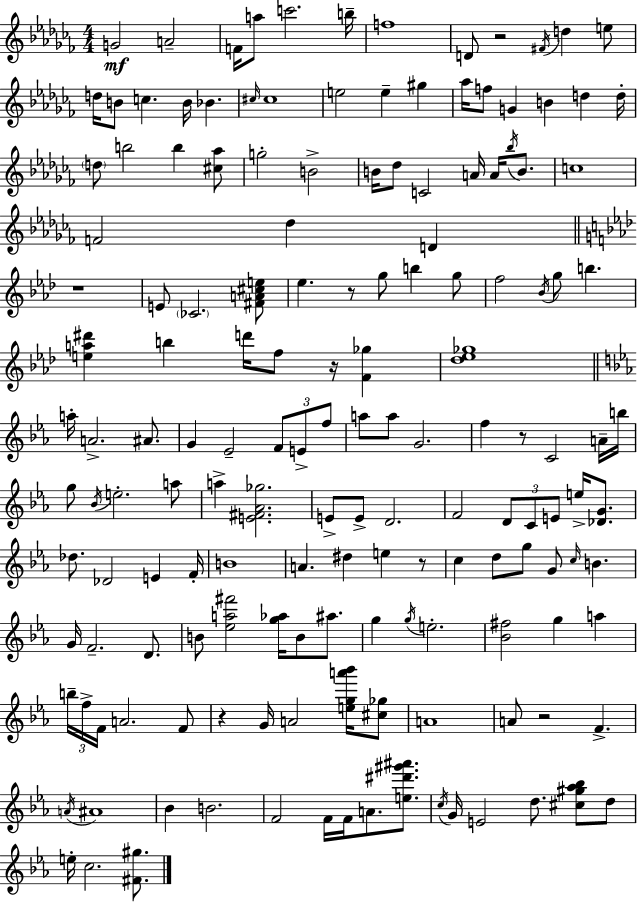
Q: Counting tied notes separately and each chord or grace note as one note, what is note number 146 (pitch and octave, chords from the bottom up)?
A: D5